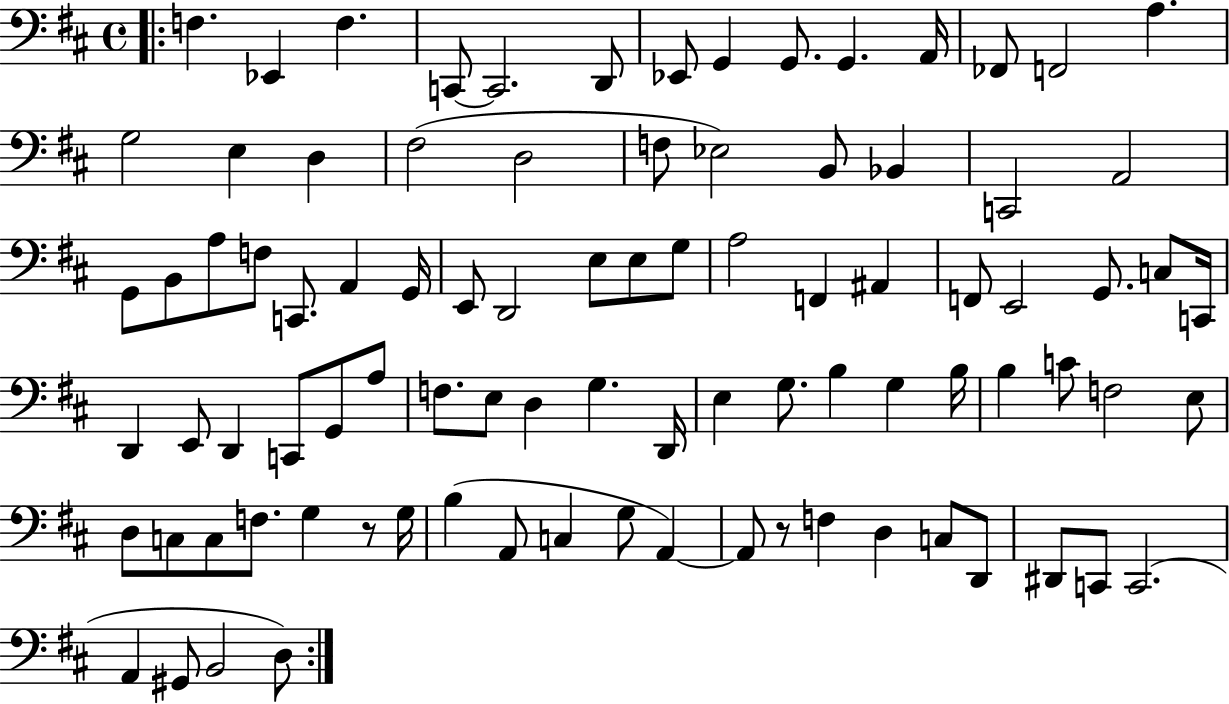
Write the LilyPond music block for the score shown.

{
  \clef bass
  \time 4/4
  \defaultTimeSignature
  \key d \major
  \repeat volta 2 { \bar ".|:" f4. ees,4 f4. | c,8~ c,2. d,8 | ees,8 g,4 g,8. g,4. a,16 | fes,8 f,2 a4. | \break g2 e4 d4 | fis2( d2 | f8 ees2) b,8 bes,4 | c,2 a,2 | \break g,8 b,8 a8 f8 c,8. a,4 g,16 | e,8 d,2 e8 e8 g8 | a2 f,4 ais,4 | f,8 e,2 g,8. c8 c,16 | \break d,4 e,8 d,4 c,8 g,8 a8 | f8. e8 d4 g4. d,16 | e4 g8. b4 g4 b16 | b4 c'8 f2 e8 | \break d8 c8 c8 f8. g4 r8 g16 | b4( a,8 c4 g8 a,4~) | a,8 r8 f4 d4 c8 d,8 | dis,8 c,8 c,2.( | \break a,4 gis,8 b,2 d8) | }
}